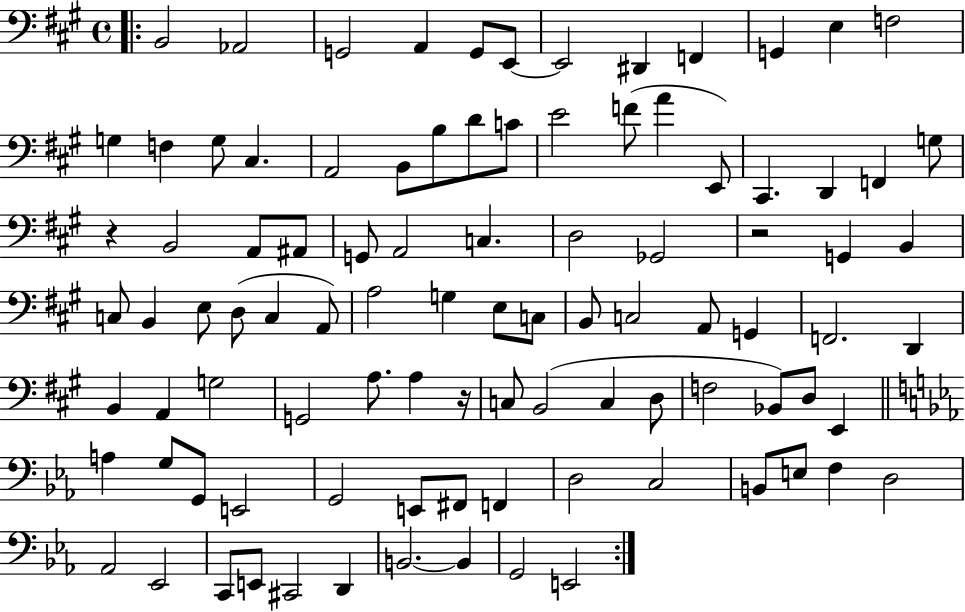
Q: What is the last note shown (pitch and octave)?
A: E2